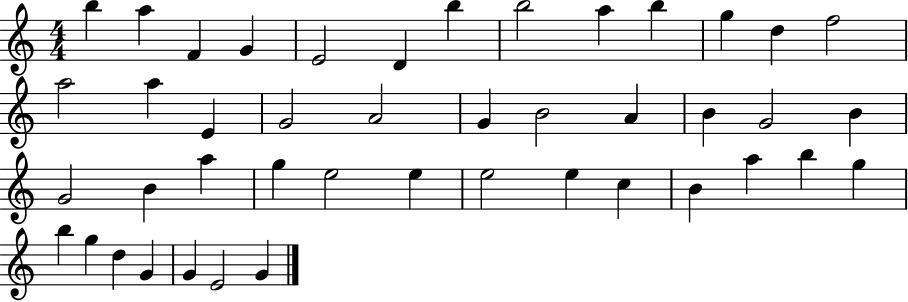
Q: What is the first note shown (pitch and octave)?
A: B5